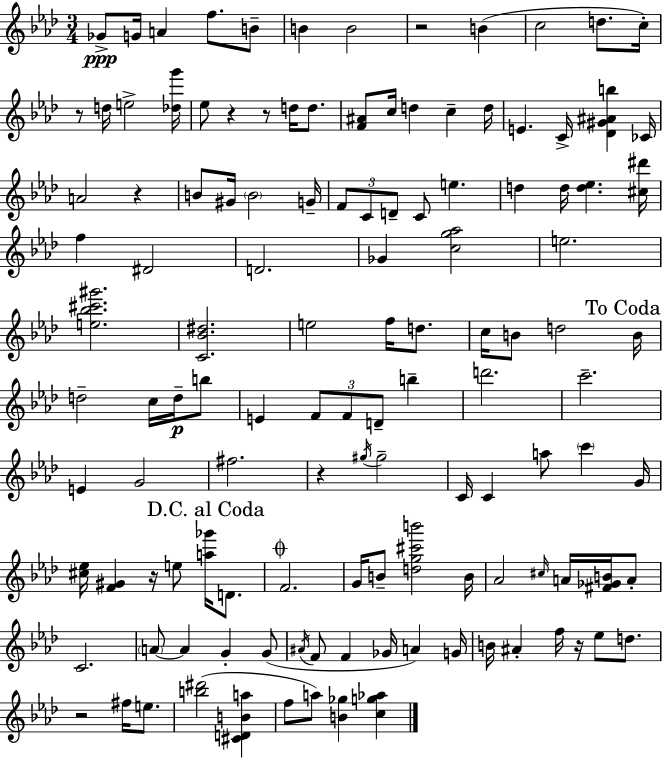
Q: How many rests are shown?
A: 9